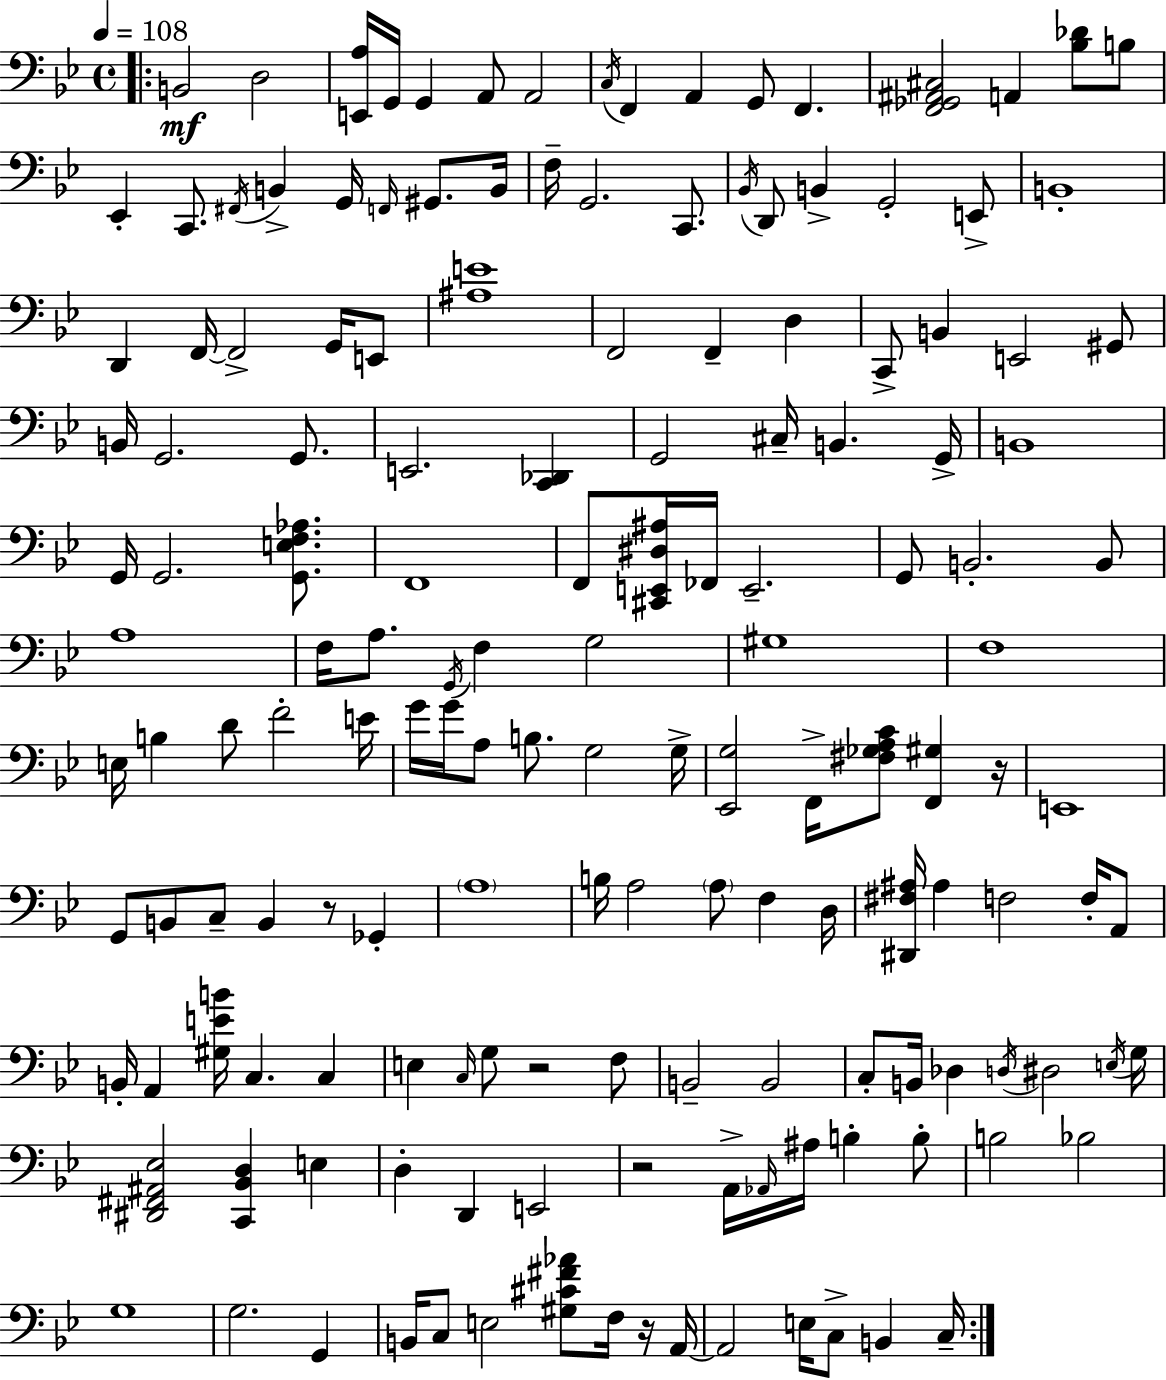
B2/h D3/h [E2,A3]/s G2/s G2/q A2/e A2/h {C3/s} F2/q A2/q G2/e F2/q. [F2,Gb2,A#2,C#3]/h A2/q [Bb3,Db4]/e B3/e Eb2/q C2/e. {F#2/s} B2/q G2/s {F2/s} G#2/e. B2/s F3/s G2/h. C2/e. {Bb2/s} D2/e B2/q G2/h E2/e B2/w D2/q F2/s F2/h G2/s E2/e [A#3,E4]/w F2/h F2/q D3/q C2/e B2/q E2/h G#2/e B2/s G2/h. G2/e. E2/h. [C2,Db2]/q G2/h C#3/s B2/q. G2/s B2/w G2/s G2/h. [G2,E3,F3,Ab3]/e. F2/w F2/e [C#2,E2,D#3,A#3]/s Fb2/s E2/h. G2/e B2/h. B2/e A3/w F3/s A3/e. {G2/s} F3/q G3/h G#3/w F3/w E3/s B3/q D4/e F4/h E4/s G4/s G4/s A3/e B3/e. G3/h G3/s [Eb2,G3]/h F2/s [F#3,Gb3,A3,C4]/e [F2,G#3]/q R/s E2/w G2/e B2/e C3/e B2/q R/e Gb2/q A3/w B3/s A3/h A3/e F3/q D3/s [D#2,F#3,A#3]/s A#3/q F3/h F3/s A2/e B2/s A2/q [G#3,E4,B4]/s C3/q. C3/q E3/q {C3/s} G3/e R/h F3/e B2/h B2/h C3/e B2/s Db3/q {D3/s} D#3/h {E3/s} G3/s [D#2,F#2,A#2,Eb3]/h [C2,Bb2,D3]/q E3/q D3/q D2/q E2/h R/h A2/s {Ab2/s} A#3/s B3/q B3/e B3/h Bb3/h G3/w G3/h. G2/q B2/s C3/e E3/h [G#3,C#4,F#4,Ab4]/e F3/s R/s A2/s A2/h E3/s C3/e B2/q C3/s